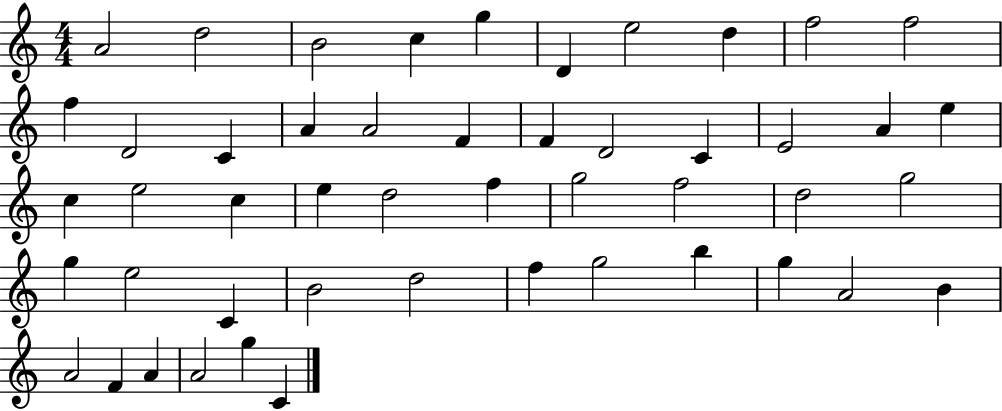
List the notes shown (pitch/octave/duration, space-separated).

A4/h D5/h B4/h C5/q G5/q D4/q E5/h D5/q F5/h F5/h F5/q D4/h C4/q A4/q A4/h F4/q F4/q D4/h C4/q E4/h A4/q E5/q C5/q E5/h C5/q E5/q D5/h F5/q G5/h F5/h D5/h G5/h G5/q E5/h C4/q B4/h D5/h F5/q G5/h B5/q G5/q A4/h B4/q A4/h F4/q A4/q A4/h G5/q C4/q